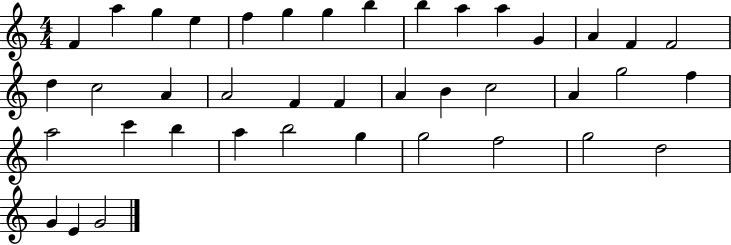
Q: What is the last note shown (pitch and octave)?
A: G4